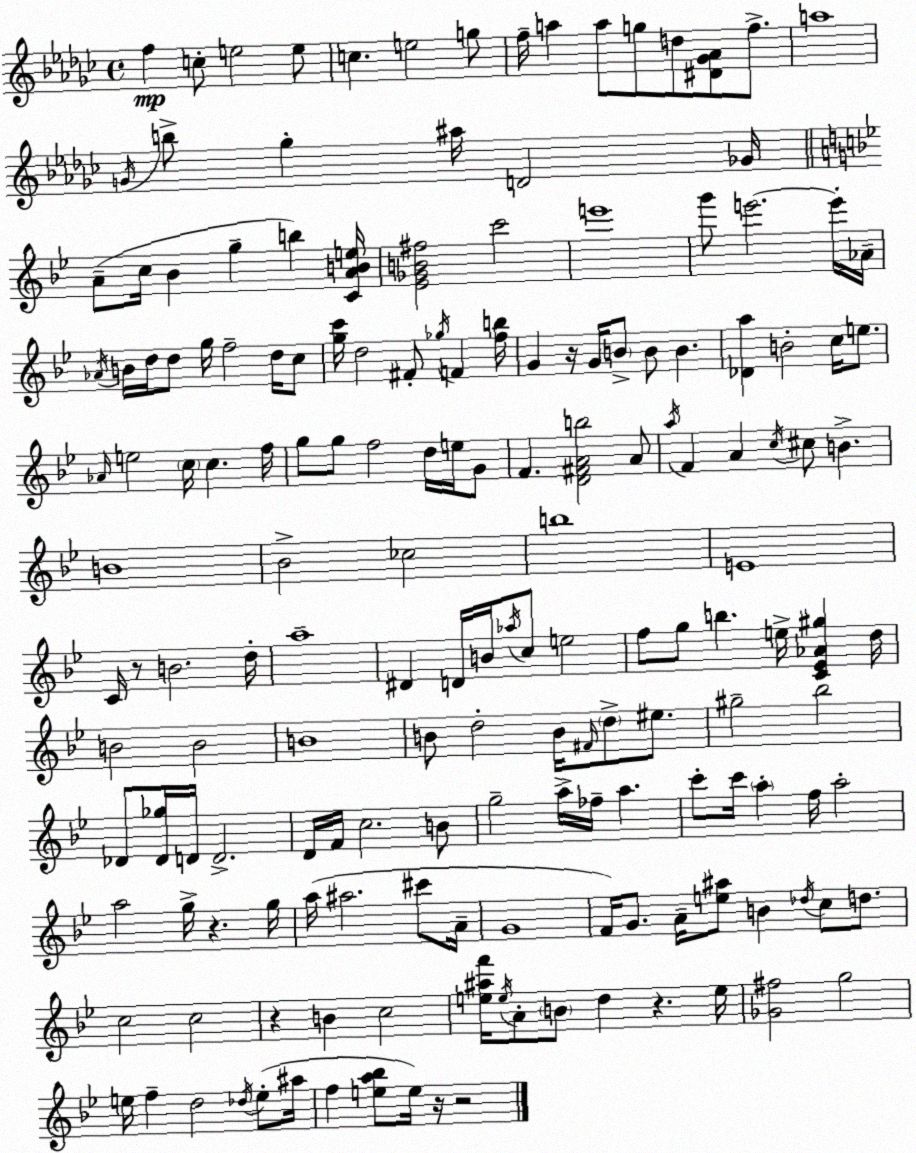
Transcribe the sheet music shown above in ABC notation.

X:1
T:
M:C
L:1/8
K:Ebm
!mp!f2 .=c =e4 =e | =c3 =e4 =g | !tenuto!f/2 =a2 =a =g =d [^D_G_A] !accent!f3/2 | =a8 |
{/=G/2} !accent!=b ._g2 ^a/2 =D4 _G/2 ||
K:Bb
(!tenuto!A c/2 B2 !tenuto!g2 =b2) [CA=B=e]/2 | [E_G=B^f]4 c'4 | =e'8 | g' =e'6- .=e'/2 !tenuto!_A/2 |
{/_A/2} =B/2 d/2 d g/2 !tenuto!f4 d/2 c | [gc']/2 d4 .^F {/_g/2} =F2 [=f=b]/2 | G2 z/2 G/2 !accent!=B =B =B3 | [_Da]2 .=B4 c/2 =e3/2 |
{_A/2} =e4 c/2 c3 f/2 | g g f4 d/2 =e/2 G | F3 [D^FA=b]4 A | {/a/2} F2 A2 {/c/2} ^c !accent!=B3 |
=B8 | !accent!B4 _c4 | =b8 | =E8 |
C/2 z =B6 .d/2 | !tenuto!a8 | ^D2 =D/2 =B/2 {/_a/2} c =e4 | f g =b3 !accent!=e/2 [C_E_A^g]2 d/2 |
=B4 =B4 | =B8 | =B .d4 =B/2 {^F/2} !accent!d ^e3/2 | !tenuto!^g4 b4 |
_D [_D_g]/2 =D/2 !accent!=D6 | D/2 F/2 c6 =B | !tenuto!g4 !accent!a/2 !tenuto!_f/2 a3 | .c' c'/2 .a2 f/2 .a4 |
a4 !accent!g/2 z3 g/2 | (a/2 ^a6 ^c' !tenuto!=A/2 | G8 | F/2) G3/2 !tenuto!A/2 [=e^a] =B2 {/_d/2} c =d3/2 |
c4 c4 | z2 =B2 c4 | [=e^af']/2 {/=e/2} .=A =B d2 z3 =e/2 | [_G^f]4 =g4 |
=e/2 !tenuto!f2 d4 {/_d/2} (.=e ^a/2 | f2 [=eab] =e/2) z/2 z4 |]